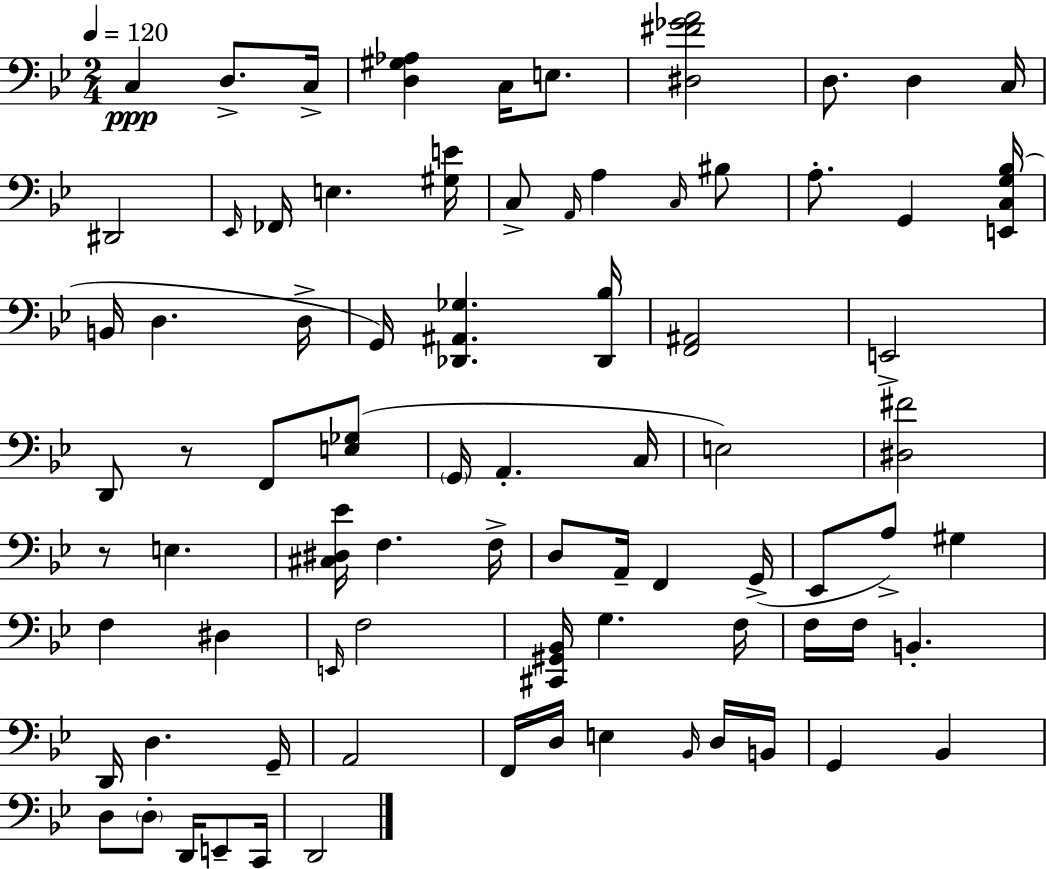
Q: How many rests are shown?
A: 2